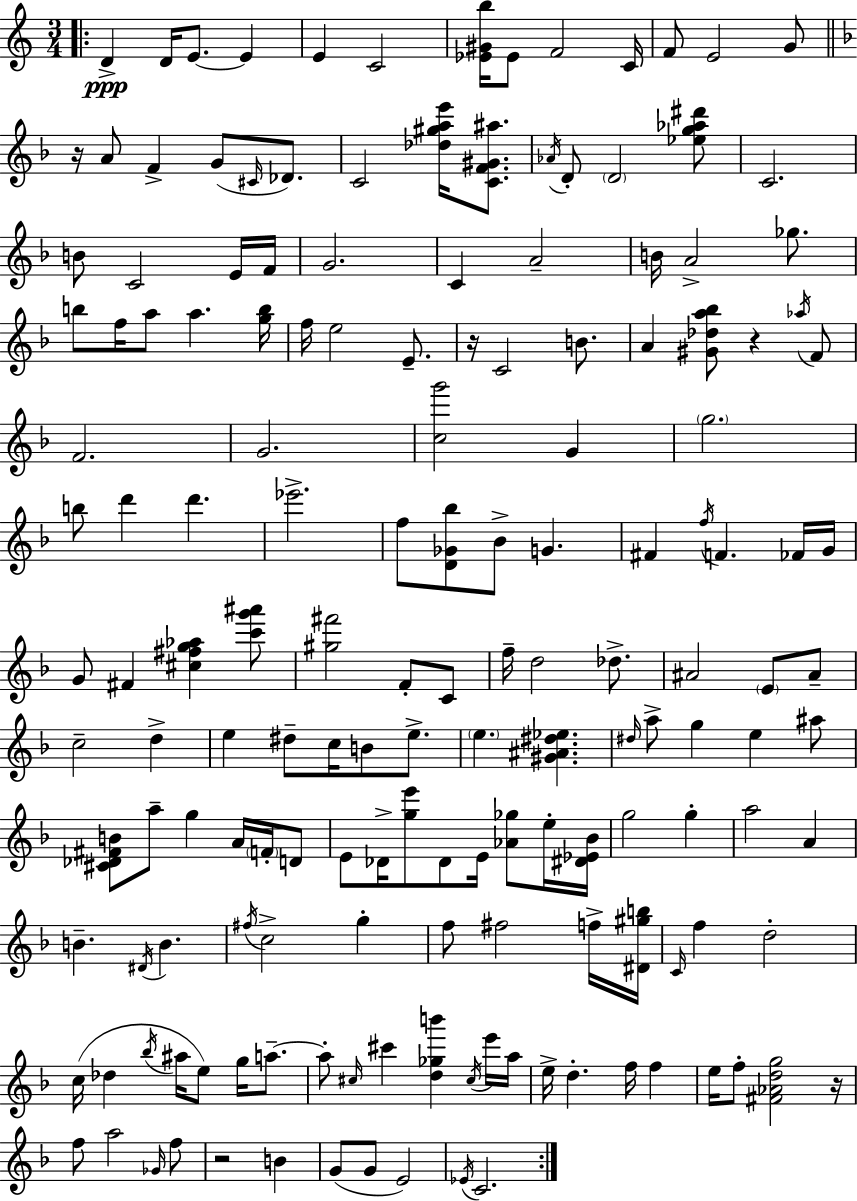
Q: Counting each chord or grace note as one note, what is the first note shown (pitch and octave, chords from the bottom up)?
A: D4